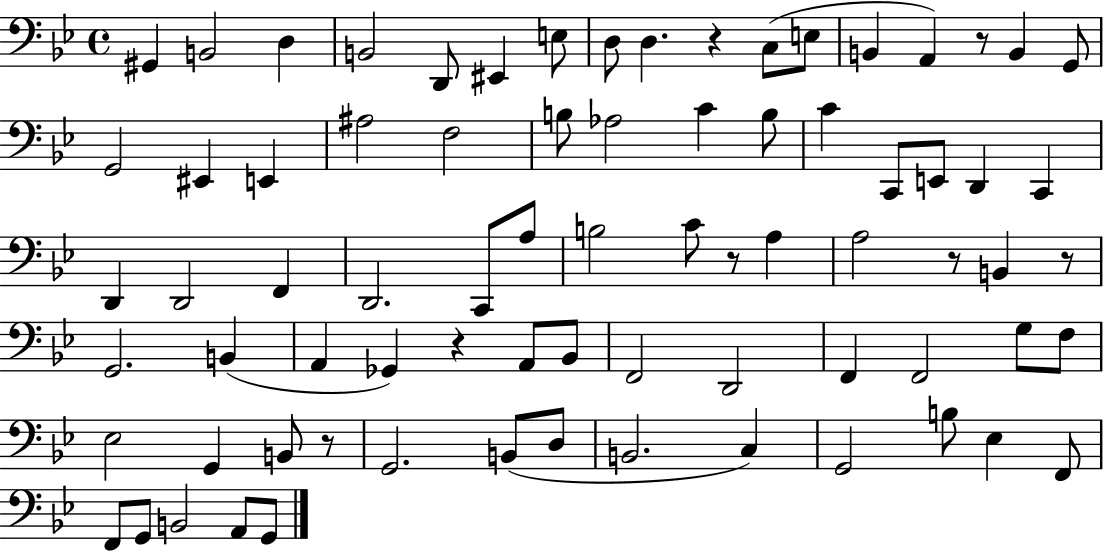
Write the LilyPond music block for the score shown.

{
  \clef bass
  \time 4/4
  \defaultTimeSignature
  \key bes \major
  gis,4 b,2 d4 | b,2 d,8 eis,4 e8 | d8 d4. r4 c8( e8 | b,4 a,4) r8 b,4 g,8 | \break g,2 eis,4 e,4 | ais2 f2 | b8 aes2 c'4 b8 | c'4 c,8 e,8 d,4 c,4 | \break d,4 d,2 f,4 | d,2. c,8 a8 | b2 c'8 r8 a4 | a2 r8 b,4 r8 | \break g,2. b,4( | a,4 ges,4) r4 a,8 bes,8 | f,2 d,2 | f,4 f,2 g8 f8 | \break ees2 g,4 b,8 r8 | g,2. b,8( d8 | b,2. c4) | g,2 b8 ees4 f,8 | \break f,8 g,8 b,2 a,8 g,8 | \bar "|."
}